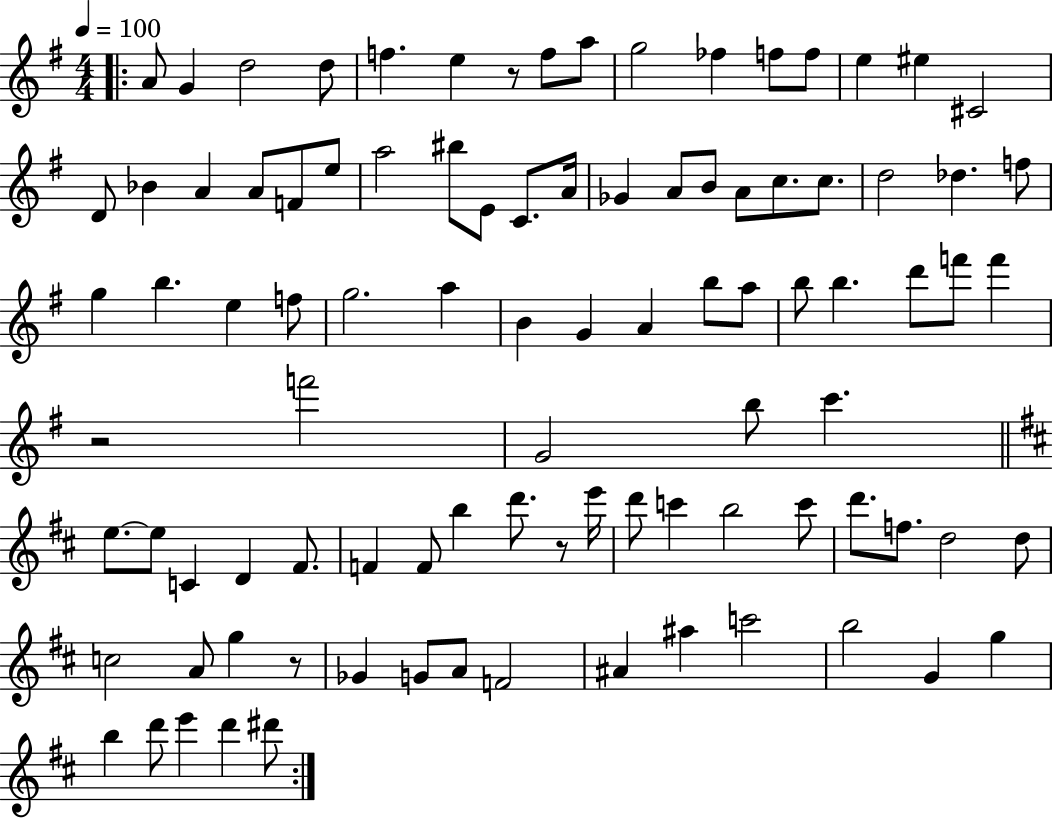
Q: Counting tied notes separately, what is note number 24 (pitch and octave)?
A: E4